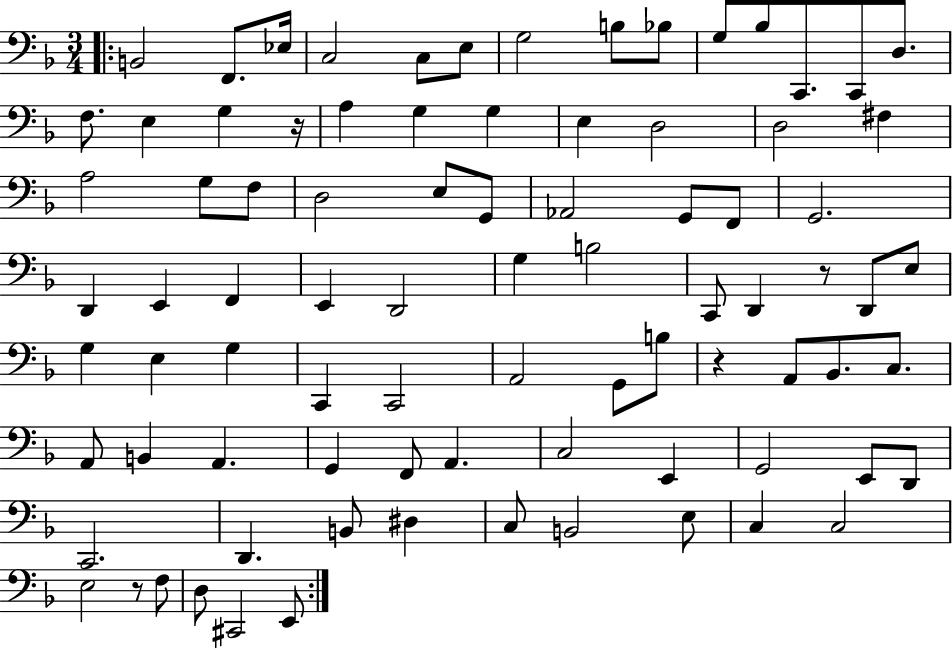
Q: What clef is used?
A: bass